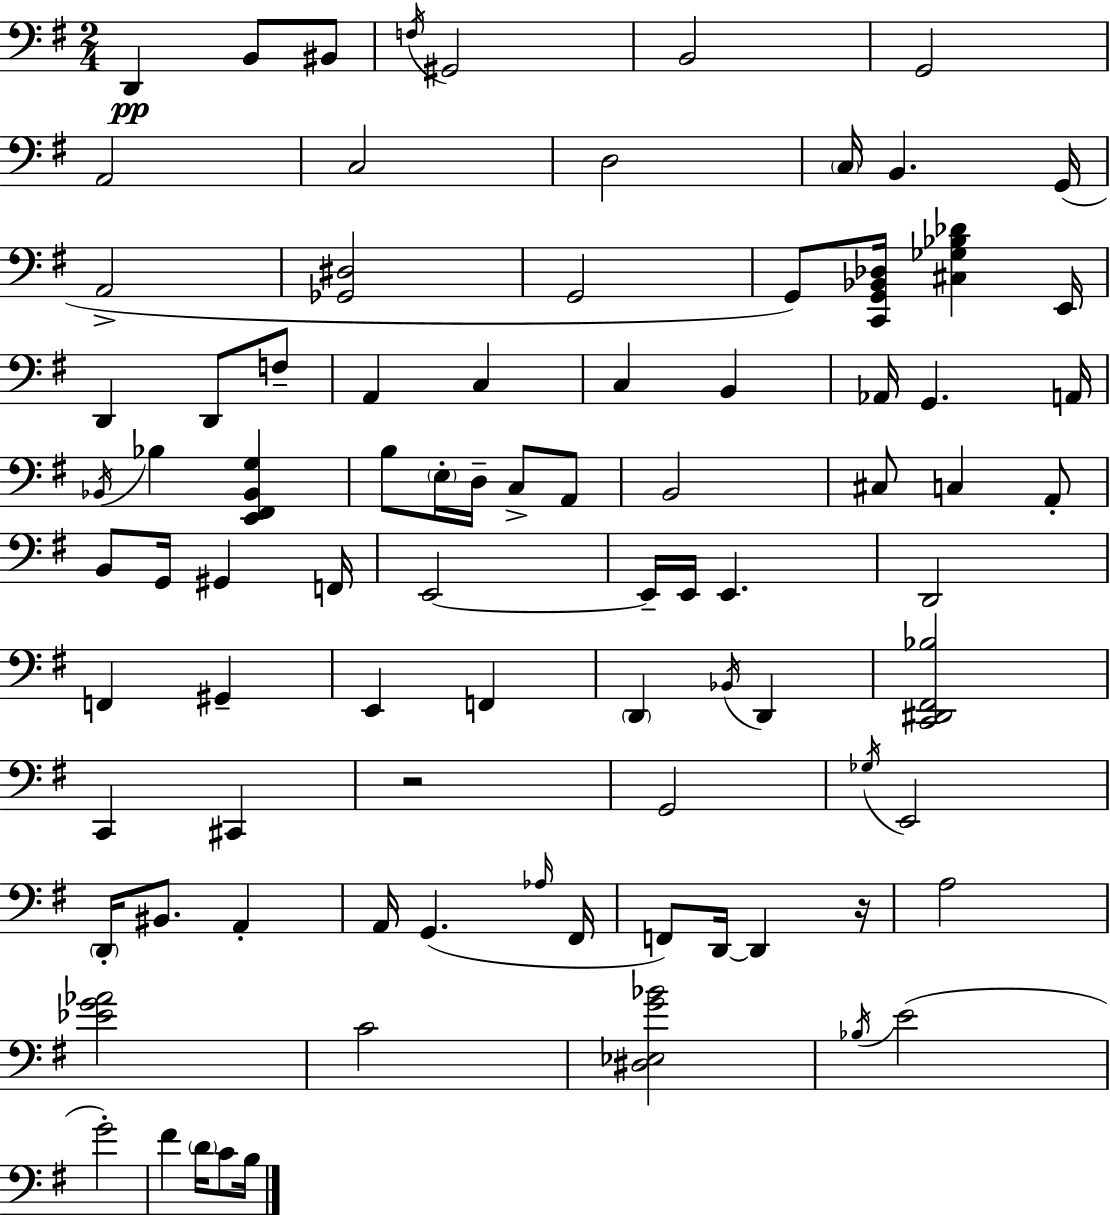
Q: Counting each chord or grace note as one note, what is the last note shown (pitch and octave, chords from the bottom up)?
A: B3